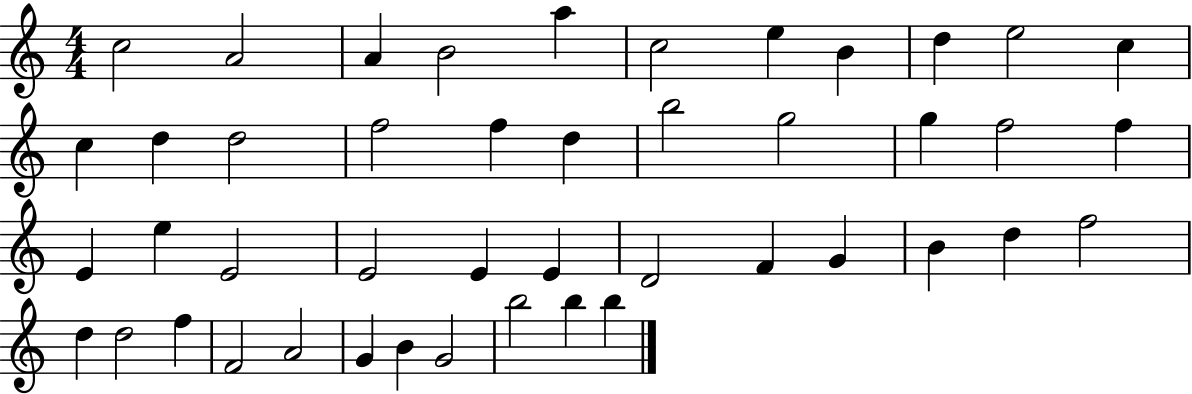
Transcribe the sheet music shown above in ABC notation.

X:1
T:
M:4/4
L:1/8
K:C
c4 A4 | A2 B4 a2 | c4 e2 B2 | d2 e4 c2 |
c2 d2 d4 | f4 f2 d2 | b4 g4 | g2 f4 f2 |
E2 e2 E4 | E4 E2 E2 | D4 F2 G2 | B2 d2 f4 |
d2 d4 f2 | F4 A4 | G2 B2 G4 | b4 b2 b2 |]